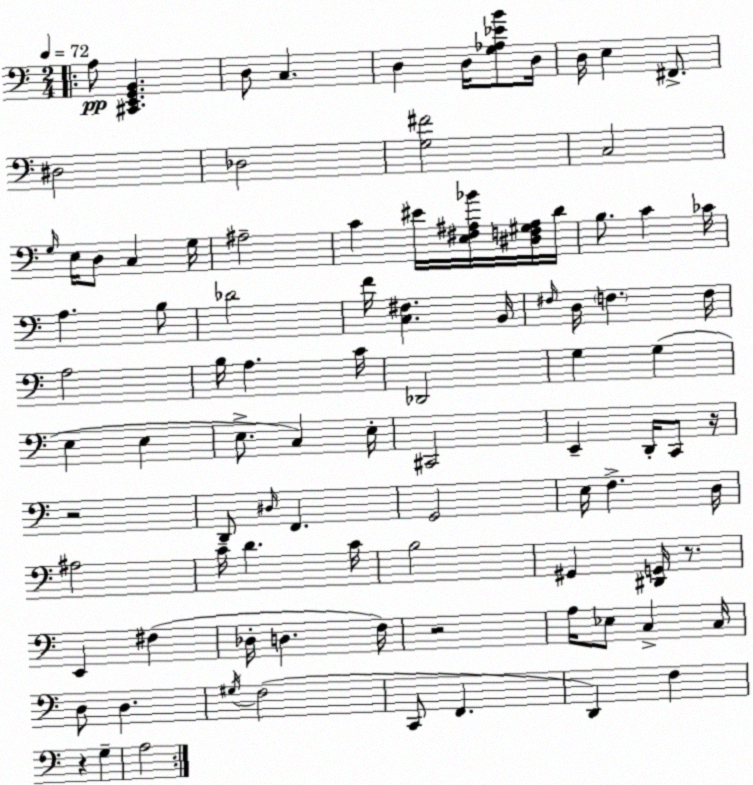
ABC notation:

X:1
T:
M:2/4
L:1/8
Q:1/4=72
K:Am clef=bass
|: !pp!A, [^C,,E,,G,,B,,]3 | D, C,3 | D,2 D,/2 [G,_A,_EB] D,/2 | D,/2 E,2 !accent!^F,,3/2 |
^D,4 | _D,4 | [G,^F]4 | C,4 |
{G,/2} E,/2 D, C,2 G,/2 | !tenuto!^A,4 | C2 ^E/2 [=E,^F,^A,_B]/2 [^D,=F,^G,^A,]/2 =D/2 | B,3/2 C2 _C/2 |
A,3 B, | _D4 | F/2 [C,^F,]3 B,,/2 | {^F,/2} D,/2 =F,3 =F,/2 |
A,4 | B,/2 A,3 C/2 | _D,,4 | G,2 (G,2 |
E,2 E,2 | !accent!E,3/2 C,2) .E,/2 | ^C,,4 | !tenuto!E,,2 .D,,/2 C,, z/2 |
z4 | D,, {^D,/2} F,,3 | G,,4 | E,/2 !accent!F,3 D,/2 |
^A,4 | !tenuto!C/2 D3 C/2 | B,4 | ^G,,2 [^D,,=G,,]/2 z3/2 |
E,,2 (^F,2 | ._D,/2 =D,3 F,/2) | z4 | A,/2 _E, !accent!C,2 C,/2 |
D, D,3 | {/^G,/2} (F,4 | C,, F,,3 | D,,2) F,2 |
z2 !tenuto!G,2 | A,4 :|